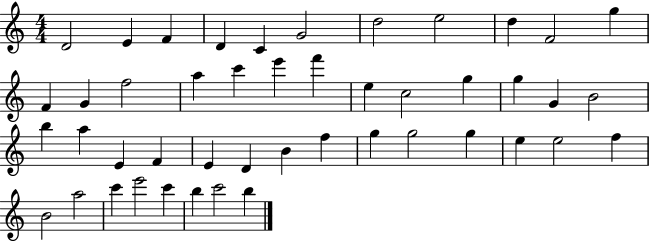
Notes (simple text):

D4/h E4/q F4/q D4/q C4/q G4/h D5/h E5/h D5/q F4/h G5/q F4/q G4/q F5/h A5/q C6/q E6/q F6/q E5/q C5/h G5/q G5/q G4/q B4/h B5/q A5/q E4/q F4/q E4/q D4/q B4/q F5/q G5/q G5/h G5/q E5/q E5/h F5/q B4/h A5/h C6/q E6/h C6/q B5/q C6/h B5/q